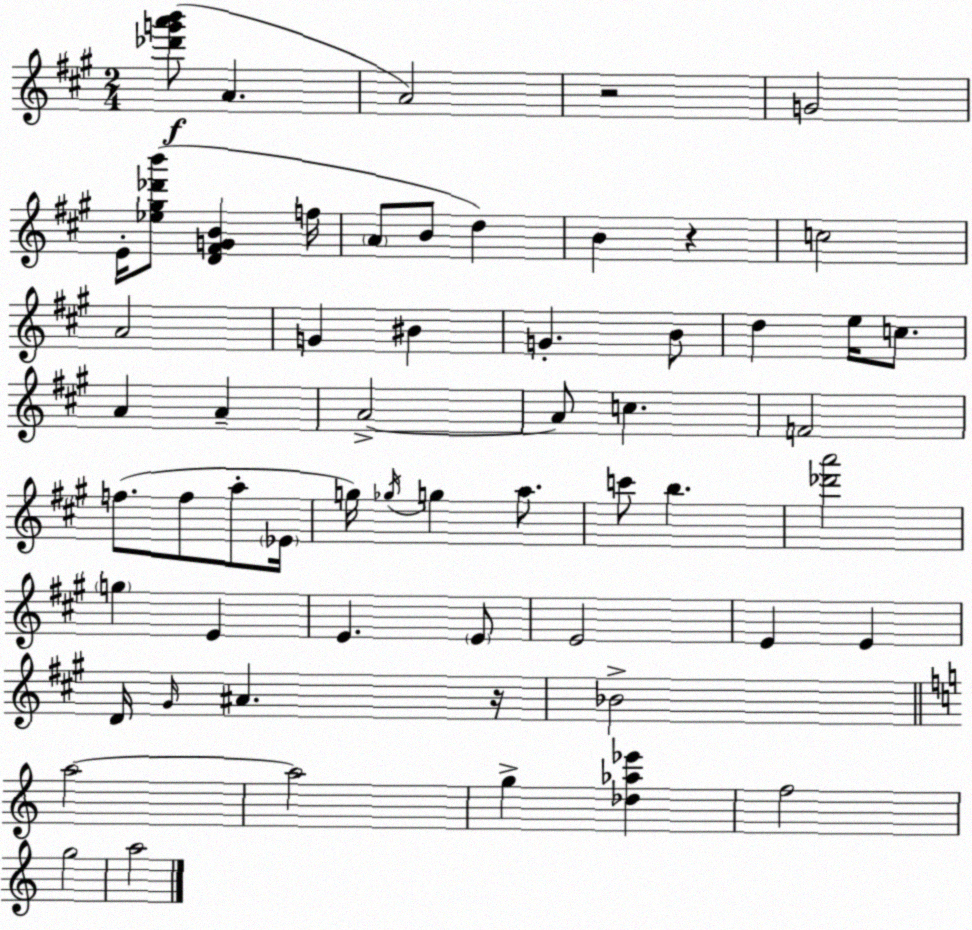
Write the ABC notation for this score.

X:1
T:
M:2/4
L:1/8
K:A
(!f![_d'=g'a'b'] A3 | A4) | z4 | =G4 |
.E/2 ([_eg_d'b'] [=DF=GB]2 =f/2 | A B d2) | B2 z2 | =c4 |
A4 | =G2 ^B2 | .=G3 B | d2 e/2 =c3/2 |
A2 !tenuto!A2 | !accent!A4- | A =c3 | =F4 |
(=f3/2 =f .a _E/2 | =g/2) {/_g/2} =g2 a3/2 | =c' b3 | [_d'a']4 |
=g2 E2 | E3 E | E4 | E2 E2 |
D/2 {G/2} ^A3 z/2 | !accent!_B4 ||
K:C
a4- | a4 | !accent!g2 [_d_a_e']2 | f4 |
g4 | a4 |]